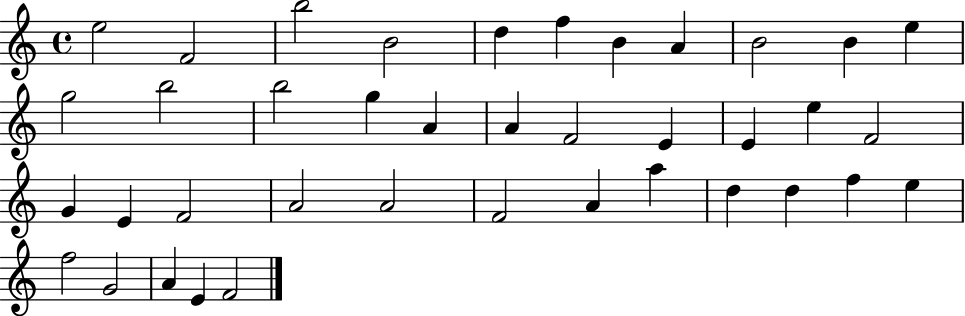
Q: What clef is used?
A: treble